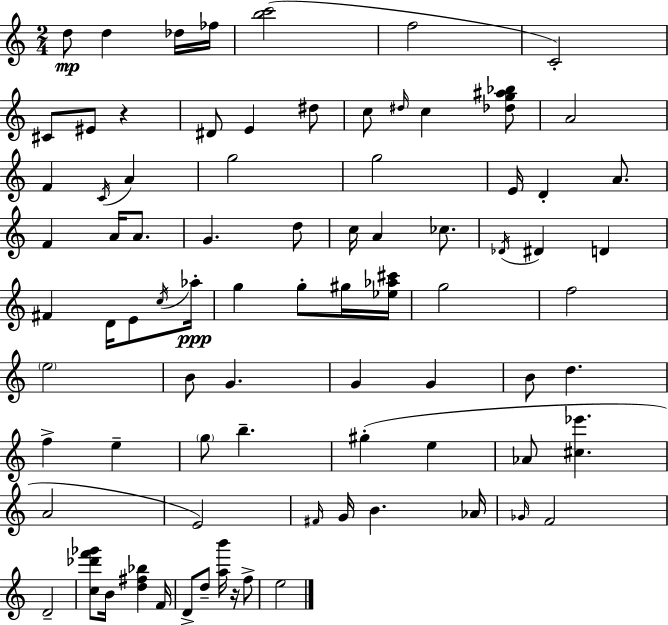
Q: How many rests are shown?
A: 2